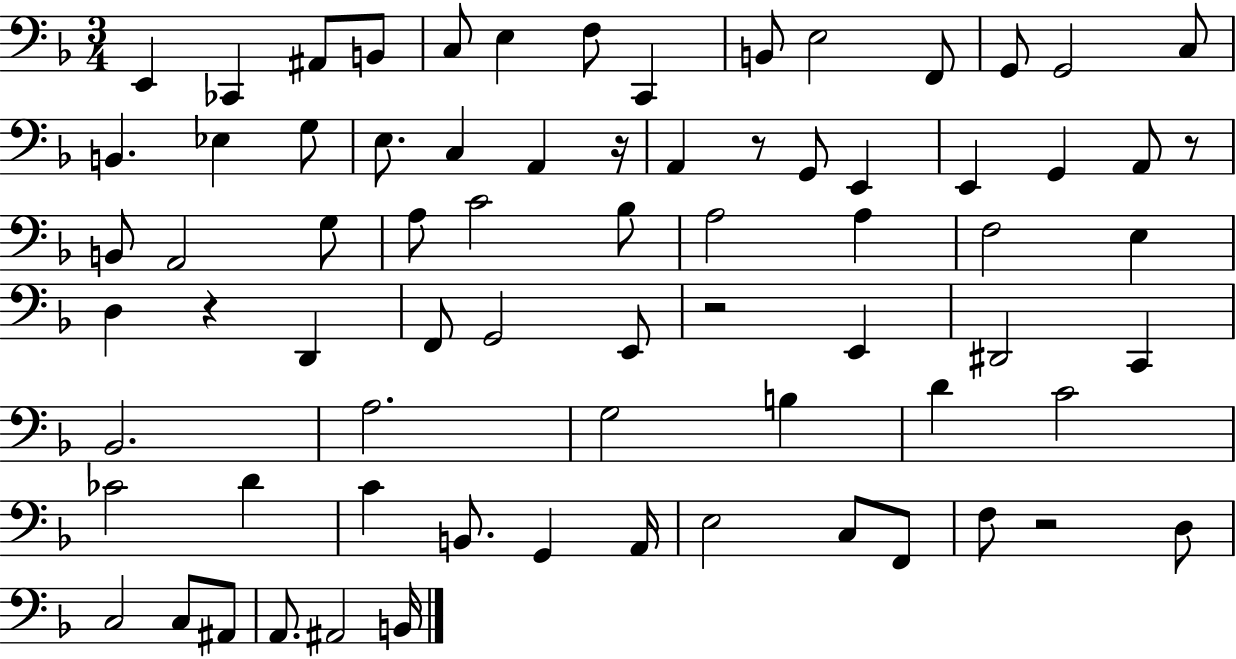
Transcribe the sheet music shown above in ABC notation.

X:1
T:
M:3/4
L:1/8
K:F clef=bass
E,,2 _C,,2 ^A,, =B,, | C, E,2 F, C,,2 | =B,, E,4 F,, | G,, G,,4 C, |
=B,,3 _E,2 G, | E,3/2 C,2 A,,2 z/2 | A,,2 z G,, E,,2 | E,,2 G,,2 A,, z |
=B,, A,,4 G, | A, C4 B, | A,4 A,2 | F,4 E,2 |
D,2 z2 D,,2 | F,, G,,4 E,, | z4 E,,2 | ^D,,4 C,,2 |
B,,6 | A,6 | G,4 =B,2 | D2 C4 |
_C4 D2 | C2 =B,,3/2 G,,2 A,,/2 | E,4 C, F,, | F, z4 D, |
C,4 C, ^A,, | A,,3/2 ^A,,4 =B,,/2 |]